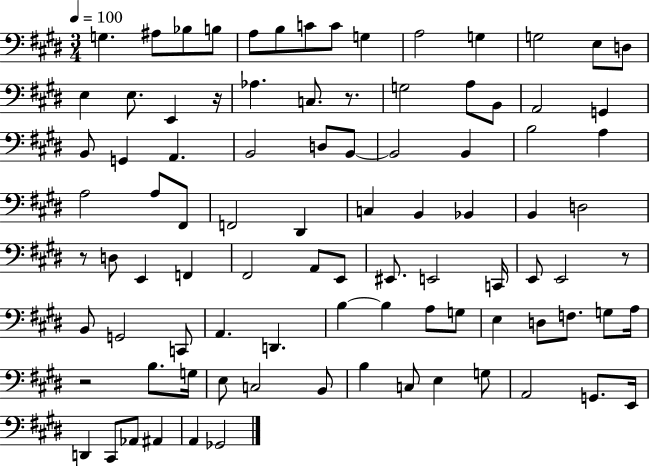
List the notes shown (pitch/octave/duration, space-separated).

G3/q. A#3/e Bb3/e B3/e A3/e B3/e C4/e C4/e G3/q A3/h G3/q G3/h E3/e D3/e E3/q E3/e. E2/q R/s Ab3/q. C3/e. R/e. G3/h A3/e B2/e A2/h G2/q B2/e G2/q A2/q. B2/h D3/e B2/e B2/h B2/q B3/h A3/q A3/h A3/e F#2/e F2/h D#2/q C3/q B2/q Bb2/q B2/q D3/h R/e D3/e E2/q F2/q F#2/h A2/e E2/e E#2/e. E2/h C2/s E2/e E2/h R/e B2/e G2/h C2/e A2/q. D2/q. B3/q B3/q A3/e G3/e E3/q D3/e F3/e. G3/e A3/s R/h B3/e. G3/s E3/e C3/h B2/e B3/q C3/e E3/q G3/e A2/h G2/e. E2/s D2/q C#2/e Ab2/e A#2/q A2/q Gb2/h